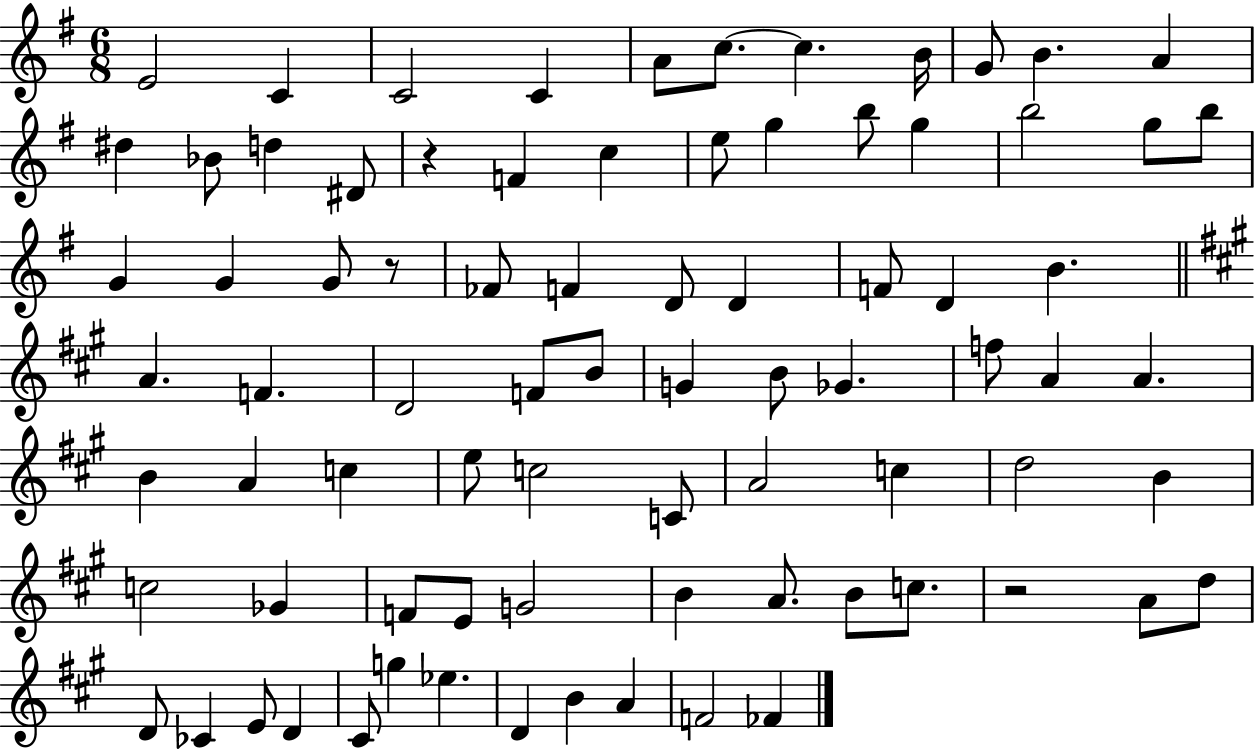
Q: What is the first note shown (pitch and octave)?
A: E4